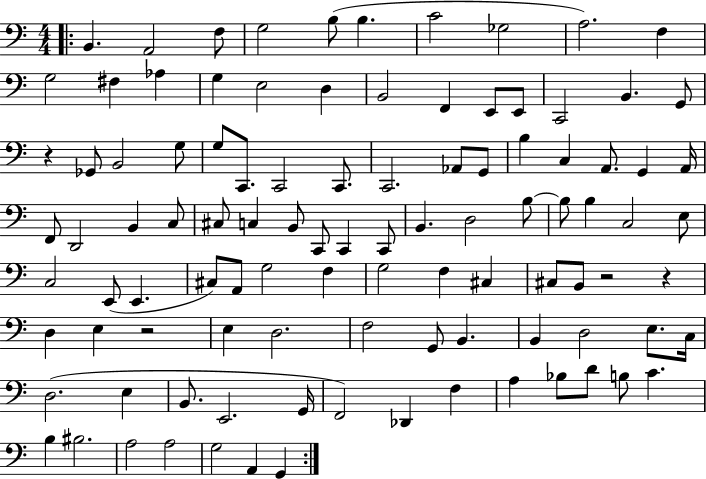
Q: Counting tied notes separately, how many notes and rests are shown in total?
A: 102